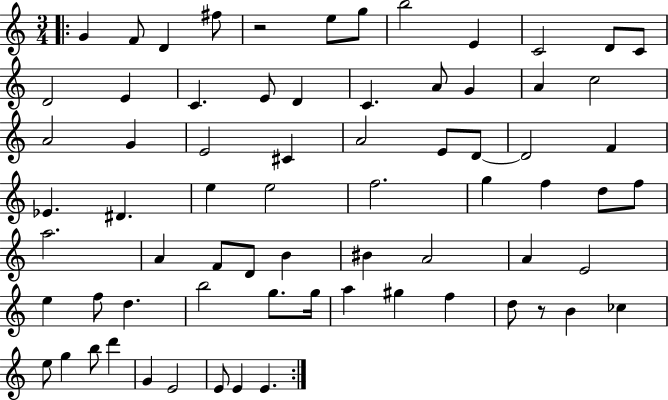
{
  \clef treble
  \numericTimeSignature
  \time 3/4
  \key c \major
  \repeat volta 2 { \bar ".|:" g'4 f'8 d'4 fis''8 | r2 e''8 g''8 | b''2 e'4 | c'2 d'8 c'8 | \break d'2 e'4 | c'4. e'8 d'4 | c'4. a'8 g'4 | a'4 c''2 | \break a'2 g'4 | e'2 cis'4 | a'2 e'8 d'8~ | d'2 f'4 | \break ees'4. dis'4. | e''4 e''2 | f''2. | g''4 f''4 d''8 f''8 | \break a''2. | a'4 f'8 d'8 b'4 | bis'4 a'2 | a'4 e'2 | \break e''4 f''8 d''4. | b''2 g''8. g''16 | a''4 gis''4 f''4 | d''8 r8 b'4 ces''4 | \break e''8 g''4 b''8 d'''4 | g'4 e'2 | e'8 e'4 e'4. | }
}